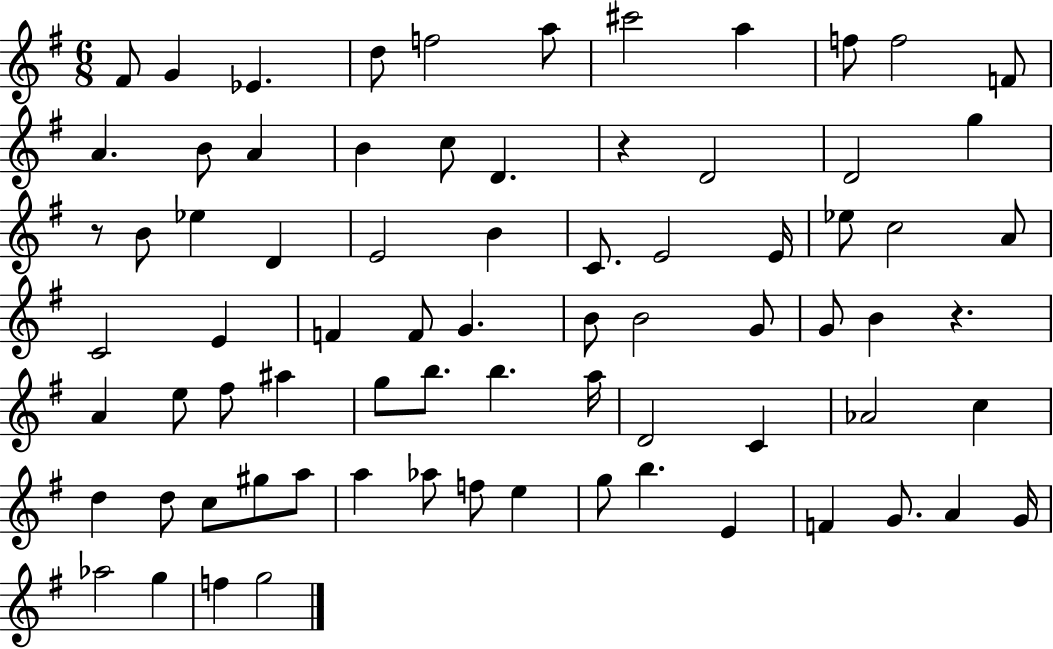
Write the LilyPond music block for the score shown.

{
  \clef treble
  \numericTimeSignature
  \time 6/8
  \key g \major
  fis'8 g'4 ees'4. | d''8 f''2 a''8 | cis'''2 a''4 | f''8 f''2 f'8 | \break a'4. b'8 a'4 | b'4 c''8 d'4. | r4 d'2 | d'2 g''4 | \break r8 b'8 ees''4 d'4 | e'2 b'4 | c'8. e'2 e'16 | ees''8 c''2 a'8 | \break c'2 e'4 | f'4 f'8 g'4. | b'8 b'2 g'8 | g'8 b'4 r4. | \break a'4 e''8 fis''8 ais''4 | g''8 b''8. b''4. a''16 | d'2 c'4 | aes'2 c''4 | \break d''4 d''8 c''8 gis''8 a''8 | a''4 aes''8 f''8 e''4 | g''8 b''4. e'4 | f'4 g'8. a'4 g'16 | \break aes''2 g''4 | f''4 g''2 | \bar "|."
}